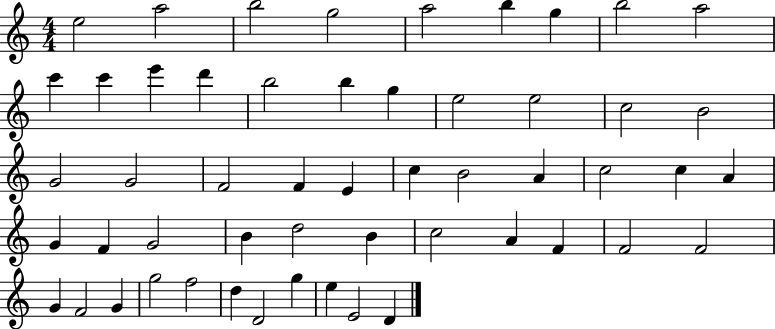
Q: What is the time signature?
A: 4/4